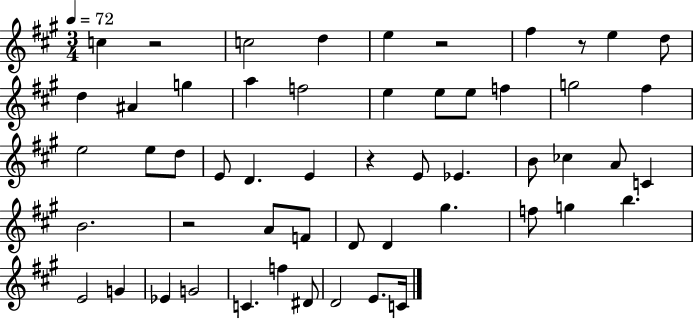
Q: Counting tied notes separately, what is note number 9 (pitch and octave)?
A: A#4